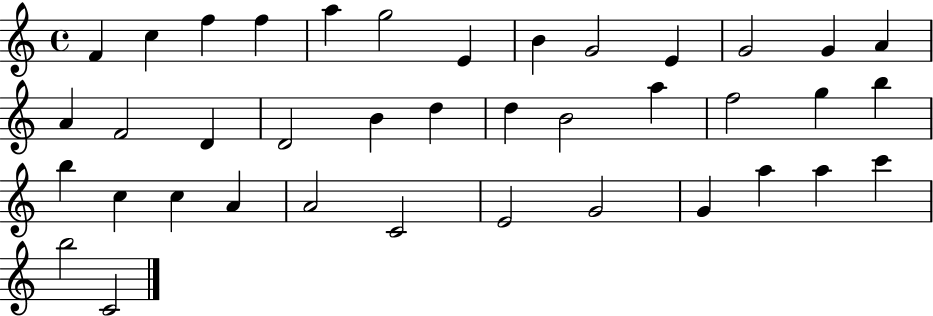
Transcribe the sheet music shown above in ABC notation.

X:1
T:
M:C
L:1/8
K:C
F2 c2 f2 f2 | a2 g4 E2 | B2 G4 E2 | G4 G2 A2 |
A2 F4 D2 | D4 B2 d2 | d2 B4 a2 | f4 g2 b2 |
b2 c2 c2 A2 | A4 C4 | E4 G4 | G2 a2 a2 c'2 |
b4 C4 |]